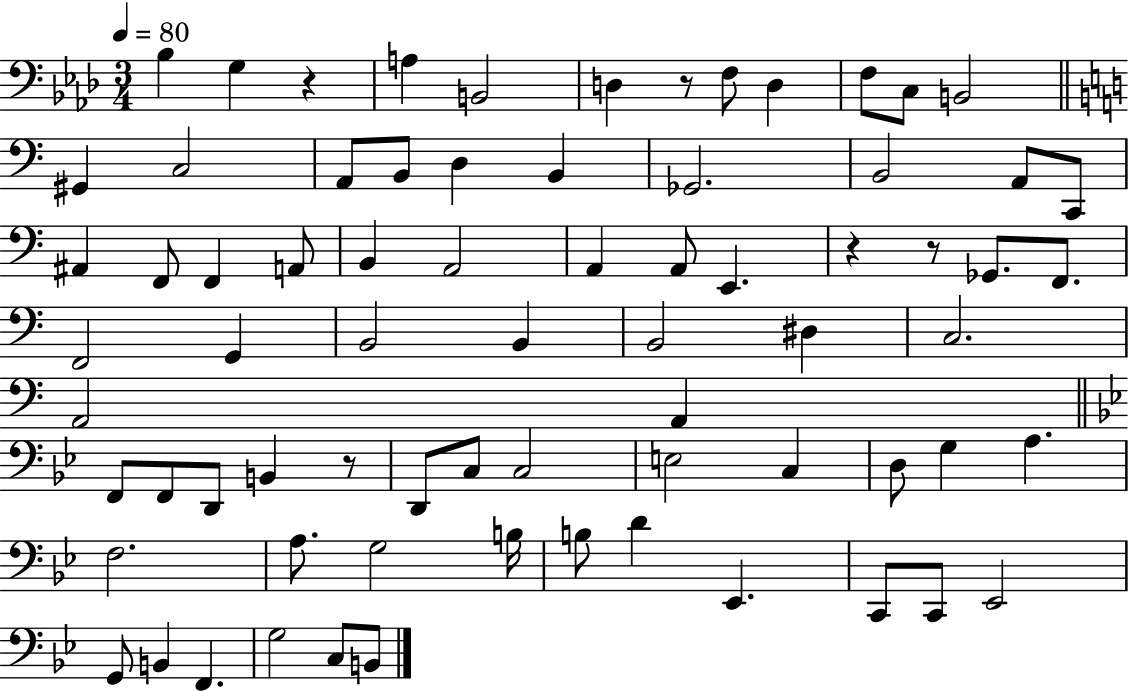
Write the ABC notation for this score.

X:1
T:
M:3/4
L:1/8
Q:1/4=80
K:Ab clef=bass
B,2 G,2 z2 | =A,2 =B,,4 | =D,2 z F, =D,2 | F, C, =B,,4 ||
K:C clef=bass
^G,,2 C,4 | A,, B,, D,2 B,,2 | _G,,6 | B,,4 A,, C,, |
^A,,2 F,, F,,2 =A,, | B,,2 A,,4 | A,,2 A,, E,,3 | z2 z _G,,3/2 F,,3/2 |
F,,4 G,,2 | B,,4 B,,2 | B,,4 ^D,2 | C,6 |
A,,4 A,,2 ||
K:Gm clef=bass
F,, F,, D,, =B,,2 z | D,, C, C,4 | =E,4 C,2 | D, G,2 A,3 |
F,6 | A,3/2 G,4 =B,/2 | =B, D2 E,,3 | C,, C,, E,,4 |
G,, =B,,2 F,,3 | G,4 C, =B,, |]